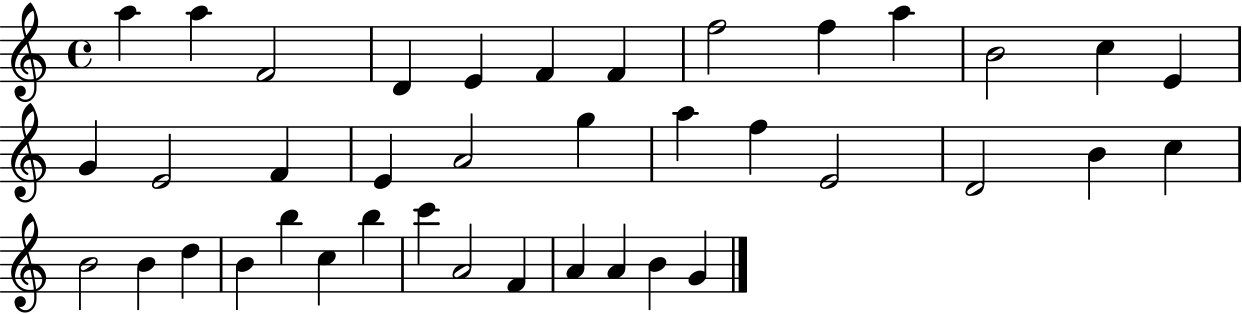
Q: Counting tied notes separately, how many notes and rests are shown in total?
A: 39